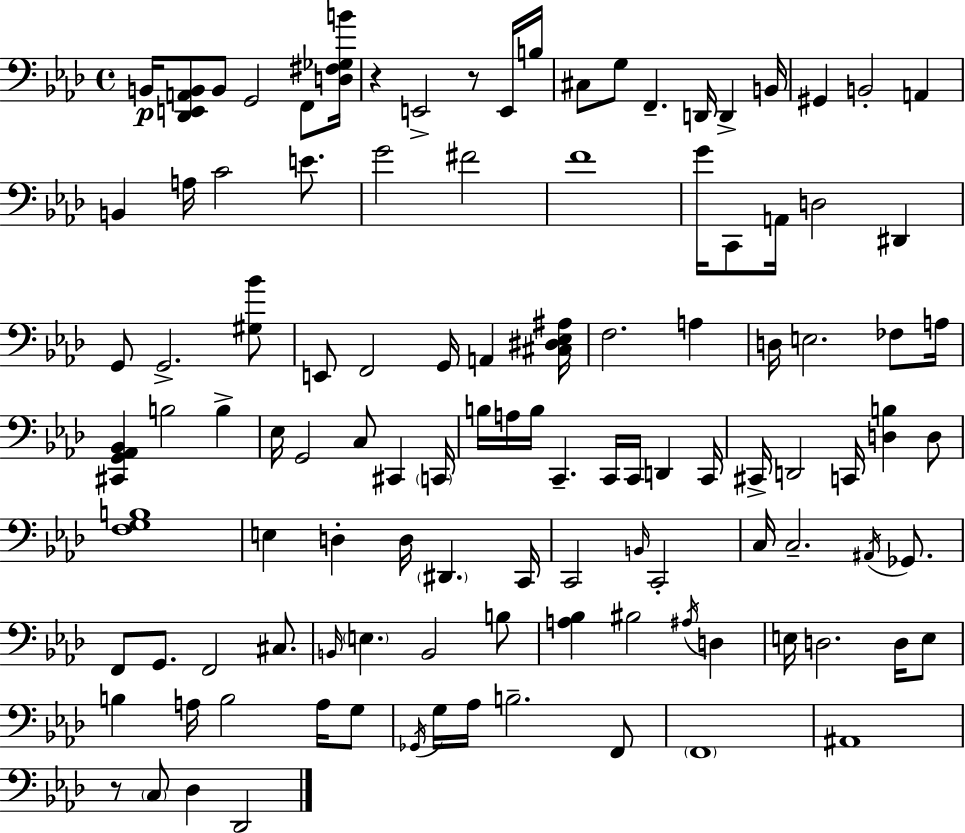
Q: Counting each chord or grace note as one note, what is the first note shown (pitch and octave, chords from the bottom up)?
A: B2